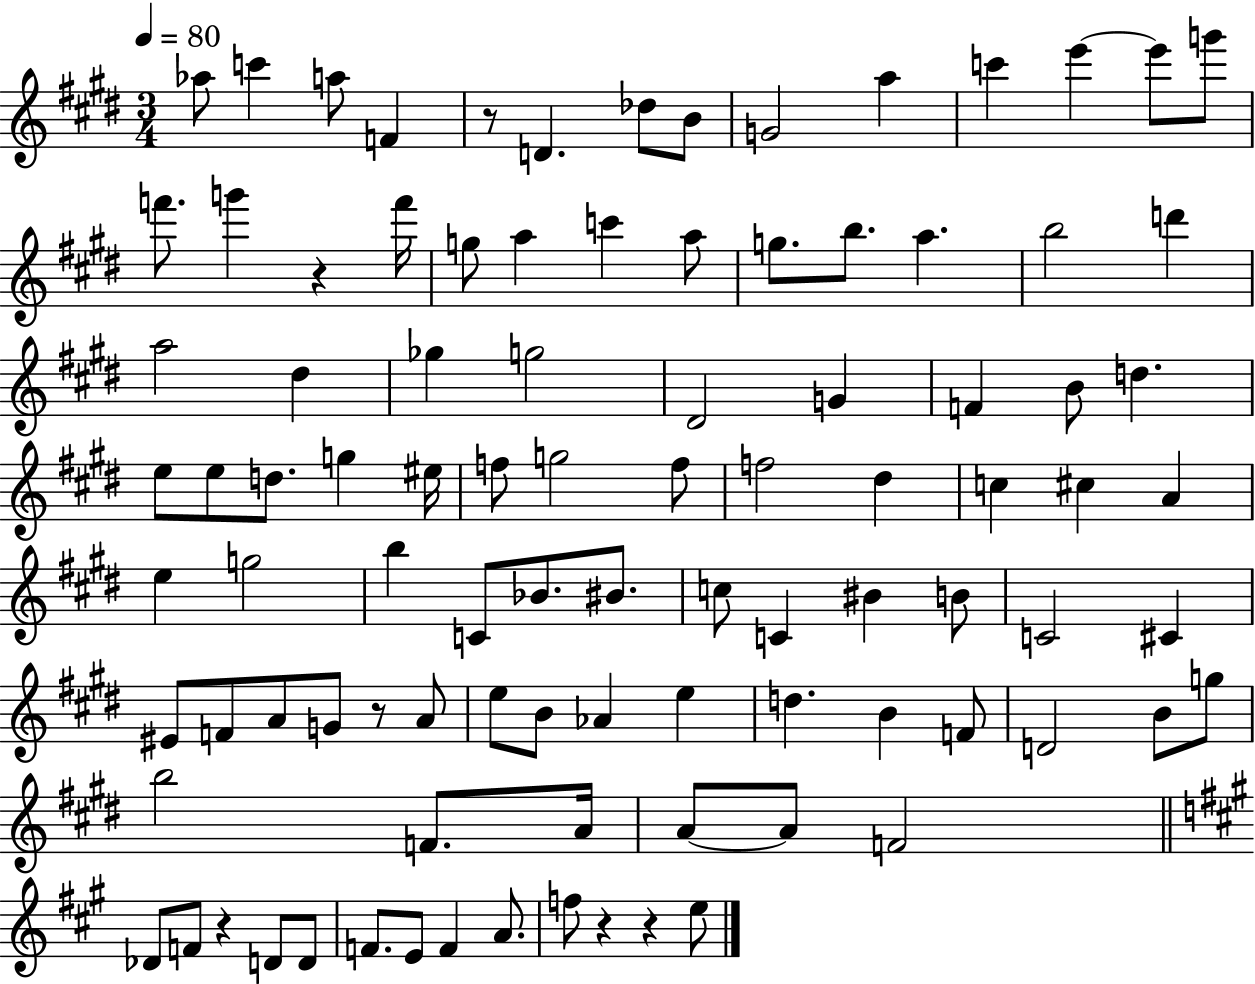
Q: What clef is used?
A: treble